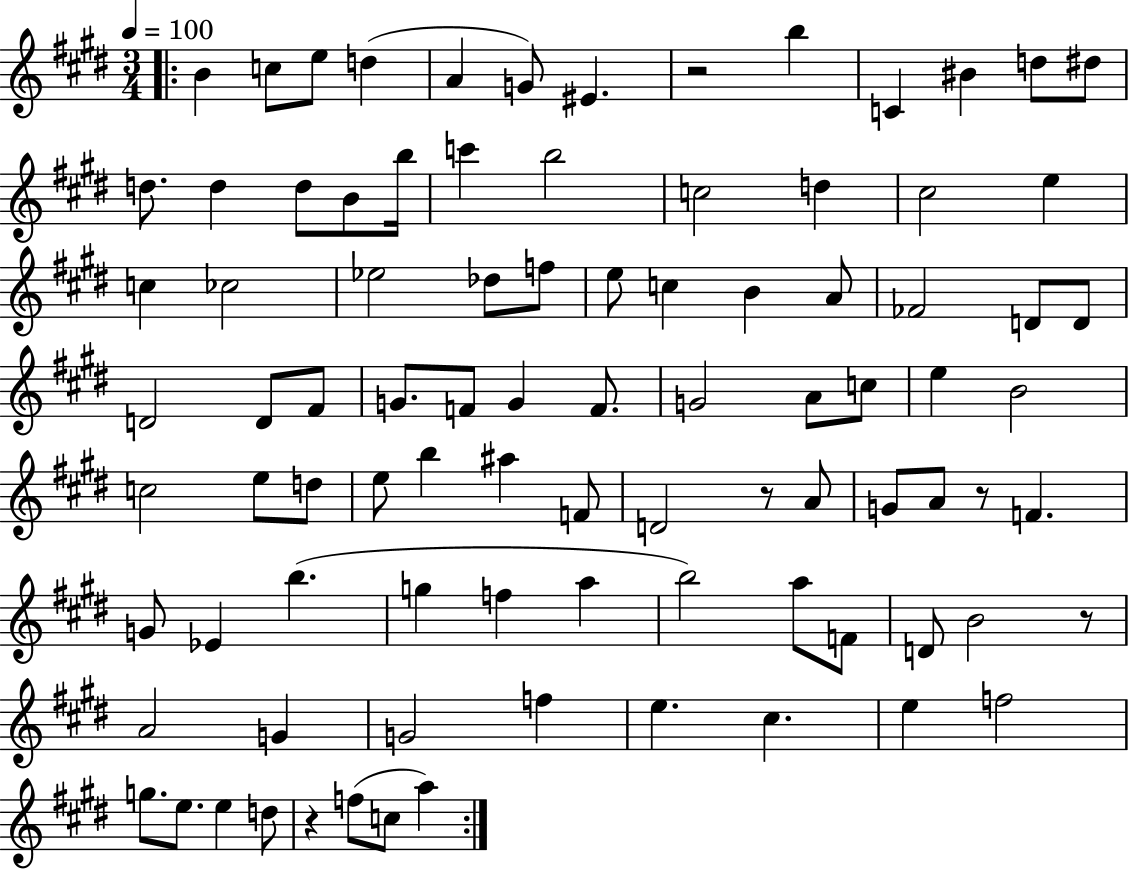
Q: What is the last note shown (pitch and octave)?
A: A5